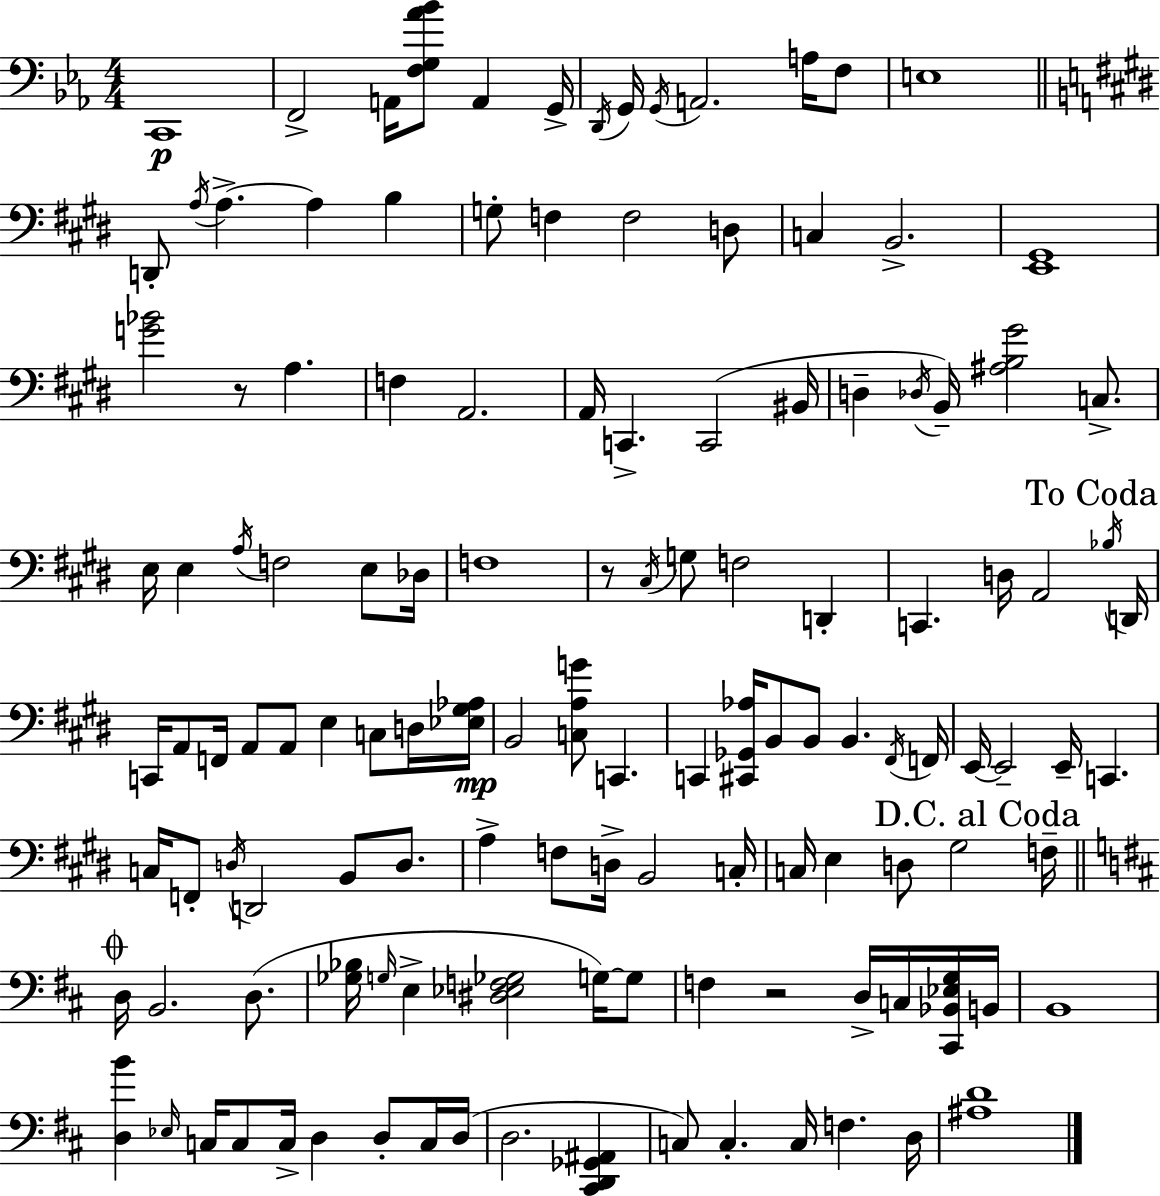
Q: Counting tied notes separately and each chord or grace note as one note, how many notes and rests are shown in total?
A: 128